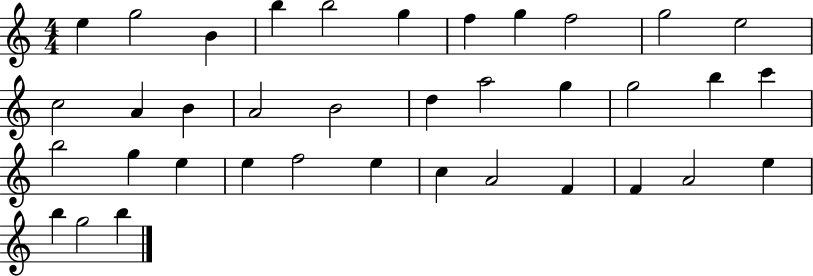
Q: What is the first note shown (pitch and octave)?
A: E5